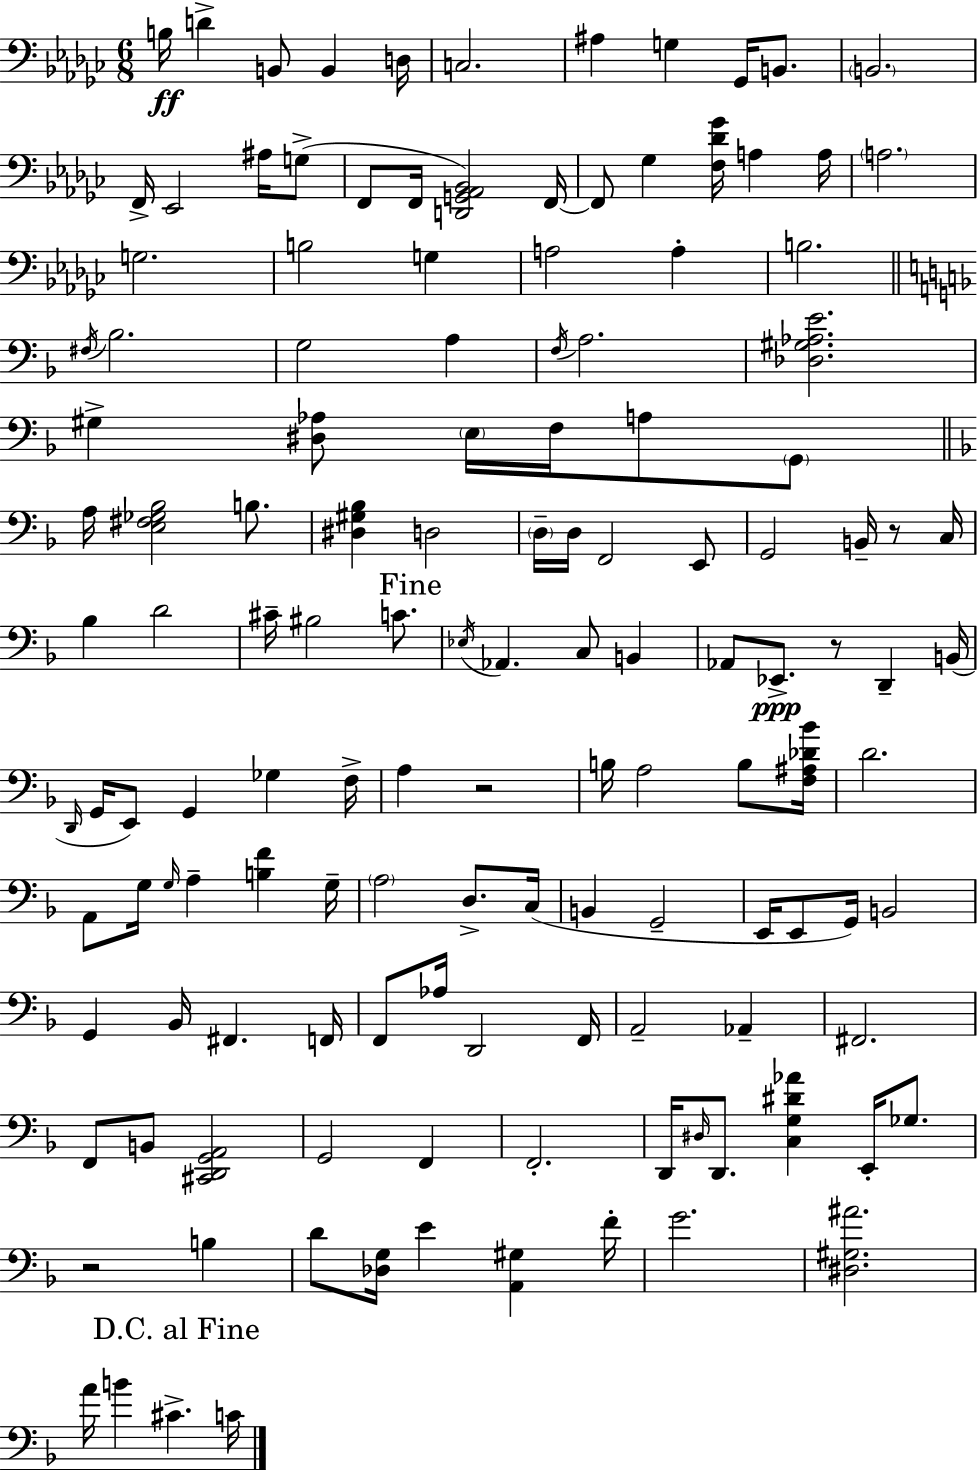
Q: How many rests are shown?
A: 4